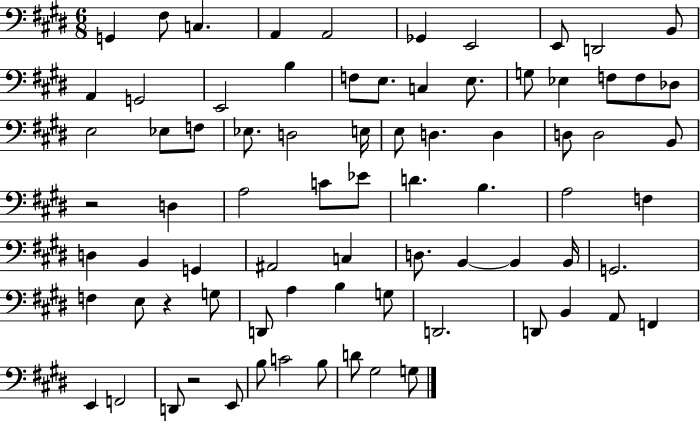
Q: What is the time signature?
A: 6/8